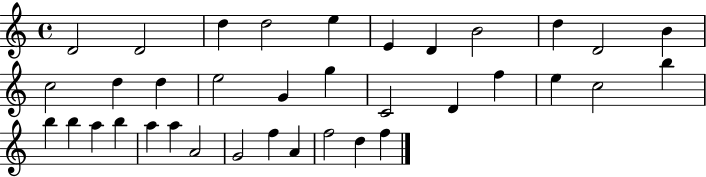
{
  \clef treble
  \time 4/4
  \defaultTimeSignature
  \key c \major
  d'2 d'2 | d''4 d''2 e''4 | e'4 d'4 b'2 | d''4 d'2 b'4 | \break c''2 d''4 d''4 | e''2 g'4 g''4 | c'2 d'4 f''4 | e''4 c''2 b''4 | \break b''4 b''4 a''4 b''4 | a''4 a''4 a'2 | g'2 f''4 a'4 | f''2 d''4 f''4 | \break \bar "|."
}